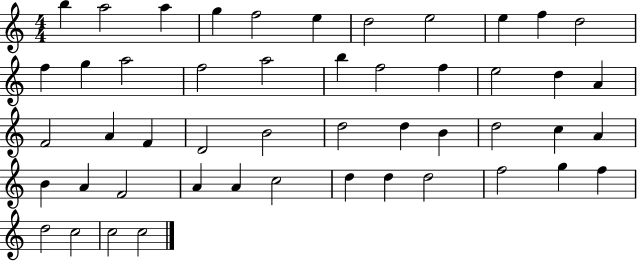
X:1
T:
M:4/4
L:1/8
K:C
b2 a4 a2 | g2 f4 e2 | d4 e4 | e2 f2 d4 |
f2 g2 a4 | f4 a4 | b2 f4 f2 | e4 d2 A2 |
F4 A2 F2 | D4 B4 | d4 d2 B2 | d4 c2 A2 |
B2 A2 F4 | A2 A2 c4 | d2 d2 d4 | f4 g2 f2 |
d4 c4 | c4 c4 |]